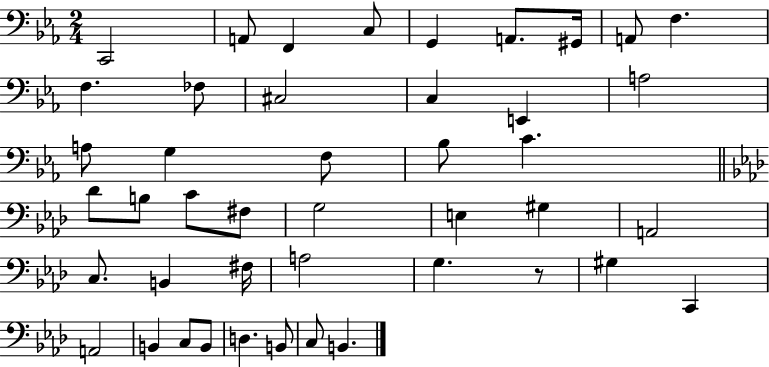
X:1
T:
M:2/4
L:1/8
K:Eb clef=bass
C,,4 | =A,, F,,2 C, | G,,2 =A,,3/2 ^G,,/2 | =A,, F,3 |
F,3 _F, | ^C,4 | C,2 =E,,2 | =A,4 |
=A, G,2 F, | B, C3 ||
K:Ab clef=bass
D =B, C ^F, | G,4 | =E,2 ^G,2 | =A,,4 |
C,3/2 =B,,2 ^F,/2 | =A,4 | G,3 z | ^G,2 C,,2 |
=A,,4 | =B,,2 C, =B,, | =D,3 =B,, | C, =B,,3 |]